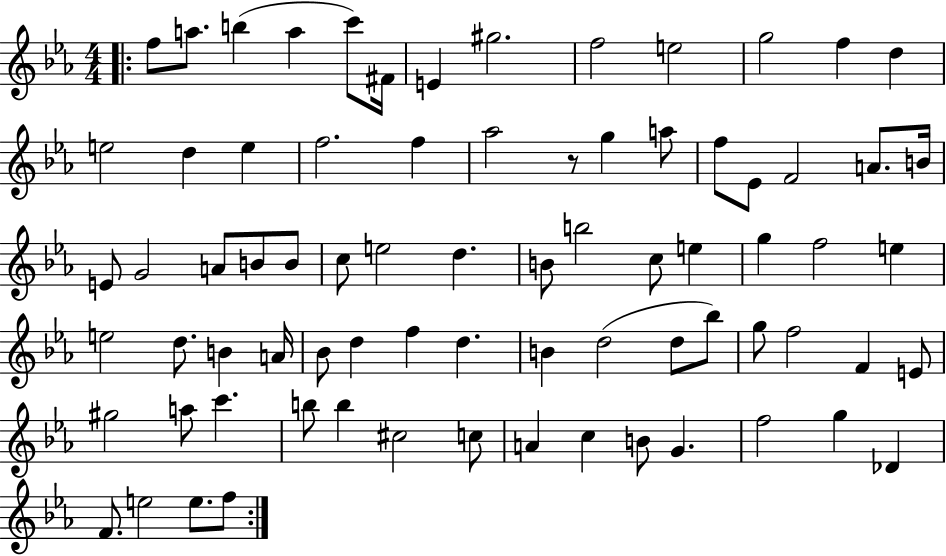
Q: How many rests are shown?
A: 1